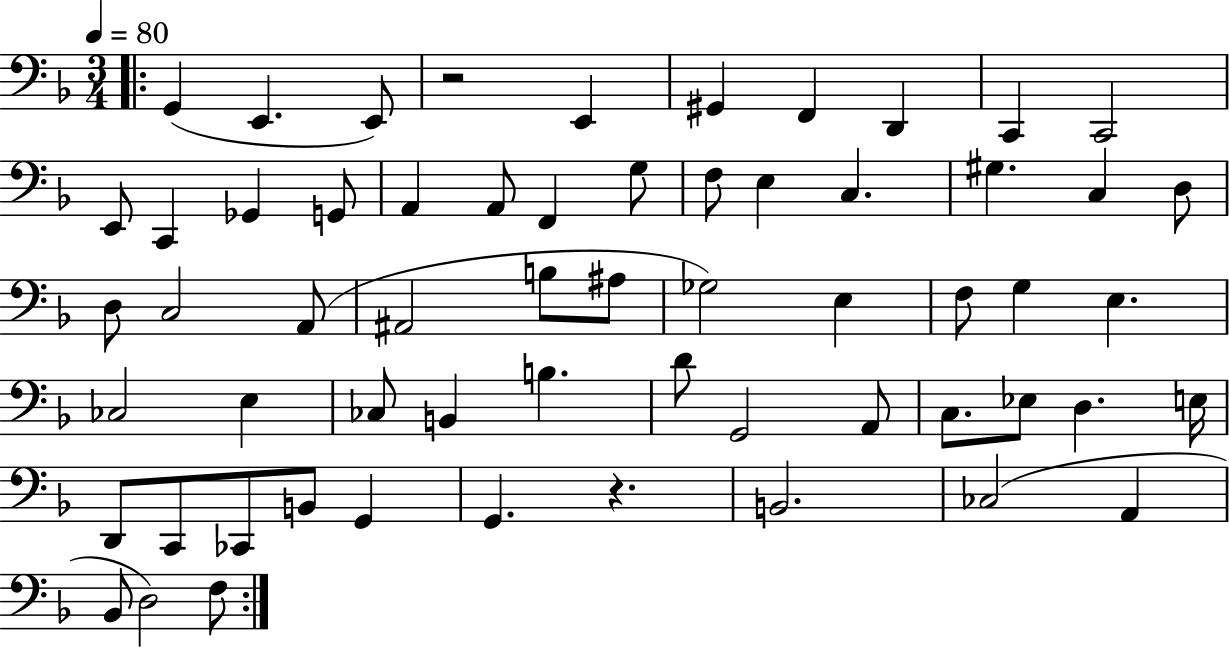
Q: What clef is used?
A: bass